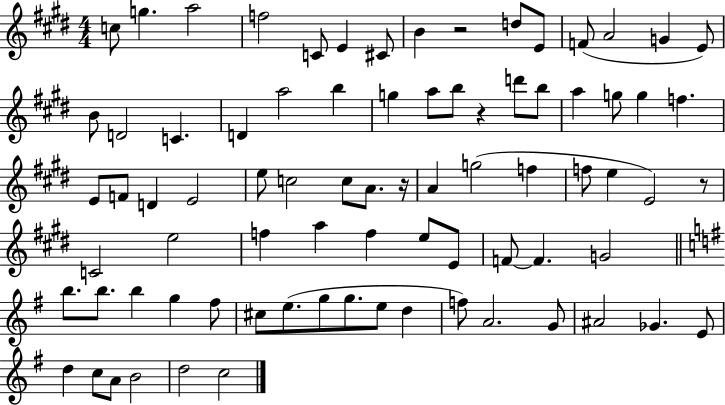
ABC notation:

X:1
T:
M:4/4
L:1/8
K:E
=c =g3 a4 | =f4 =C E2 ^C | B2 z4 =d E | (=F A4 =G2 E) |
B =D4 =C3 | =D2 a4 b2 | =g2 a b z2 =d' b | a2 =g =g2 =f3 |
E =F =D2 E4 | e =c4 =c A3/2 z/2 | A2 (=g4 =f2 | =f e2 E4) z |
=C4 e4 | =f2 a2 =f2 e E | =F- =F3 =G4 ||
K:Em
b3/2 b3/2 b2 g2 f | ^c (e3/2 g g3/2 e d2 | =f) A6 G | ^A4 _G3 E |
d2 c A B4 | d4 c4 |]